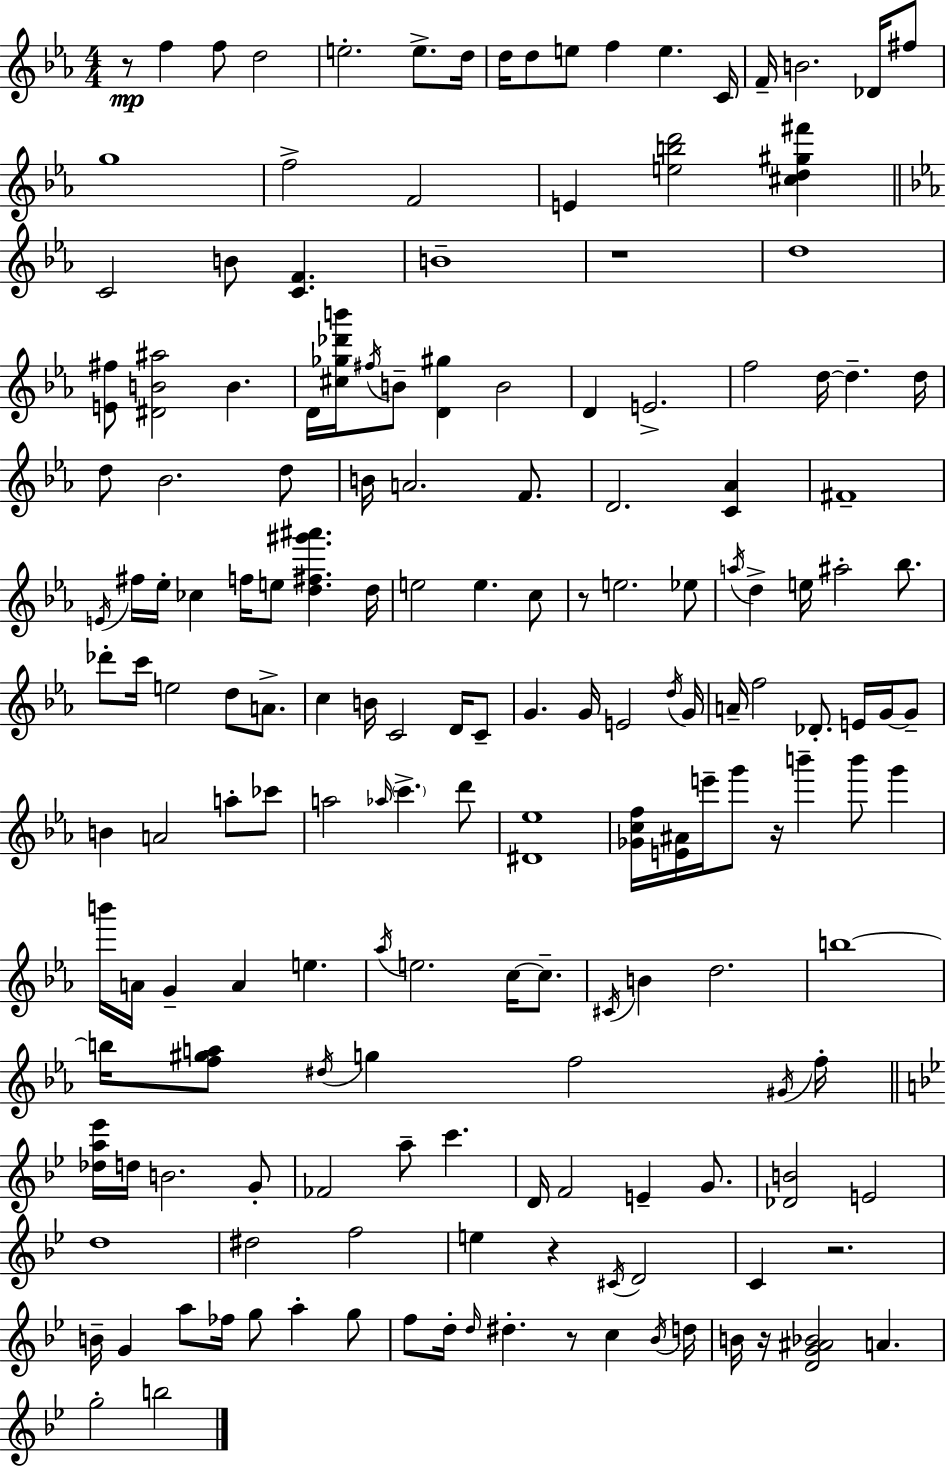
X:1
T:
M:4/4
L:1/8
K:Cm
!mp!z f2 f d4 | .=e6 !accent!=e3/2 d/2 | d/2 d =e f2 =e3 C/2 | !tenuto!F/2 =B6 _D/2 ^f |
g8 | !accent!f4 F4 | =E2 [=e=bd']4 [^cd^g^f']2 ||
K:Eb
C4 =B [CF]3 | !tenuto!=B8 | z8 | d8 |
[=E^f] [^D=B^a]4 =B3 | D/2 [^c_g_d'=b']/2 {/^f/2} !tenuto!=B [=D^g]2 =B4 | D2 !accent!=E6 | f4 d/2- !tenuto!d3 d/2 |
d B6 d | =B/2 =A6 F3/2 | D6 [CA]2 | !tenuto!^F8 |
{/=E/2} ^f/2 ._e/2 _c2 =f/2 =e [d^f^g'^a']3 d/2 | =e4 =e3 c | z =e6 _e | {/=a/2} !accent!d2 =e/2 .^a4 b3/2 |
._d' c'/2 =e4 =d !accent!=A3/2 | c2 =B/2 C4 D/2 !tenuto!C | G3 G/2 =E4 {/d/2} G/2 | !tenuto!=A/2 f4 ._D3/2 =E/2 G/2- !tenuto!G |
=B2 =A4 .=a _c' | =a4 {_a/2} !accent!c'3 d' | [^De]8 | [_Gcf]/2 [=E^A]/2 !tenuto!=e'/2 =g' z/2 !tenuto!=b'2 =b' =g'2 |
=b'/2 =A/2 !tenuto!G2 =A2 =e3 | {/a/2} =e6 c/2- !tenuto!c3/2 | {/^C/2} =B2 d6 | =b8- |
=b/2 [f^g=a] {/^d/2} =g2 f4 {/^G/2} .f/2 ||
K:Bb
[_dae']/2 =d/2 =B6 .G | _F4 !tenuto!a c'3 | D/2 F4 !tenuto!=E2 G3/2 | [_D=B]4 =E4 |
d8 | ^d4 f4 | =e2 z2 {/^C/2} D4 | C2 z6 |
!tenuto!=B/2 G2 a _f/2 g .a2 g | f .d/2 {d/2} .^d3 z c2 {/B/2} =d/2 | =B/2 z/2 [DG^A_B]4 =A3 | .g4 =b4 |]